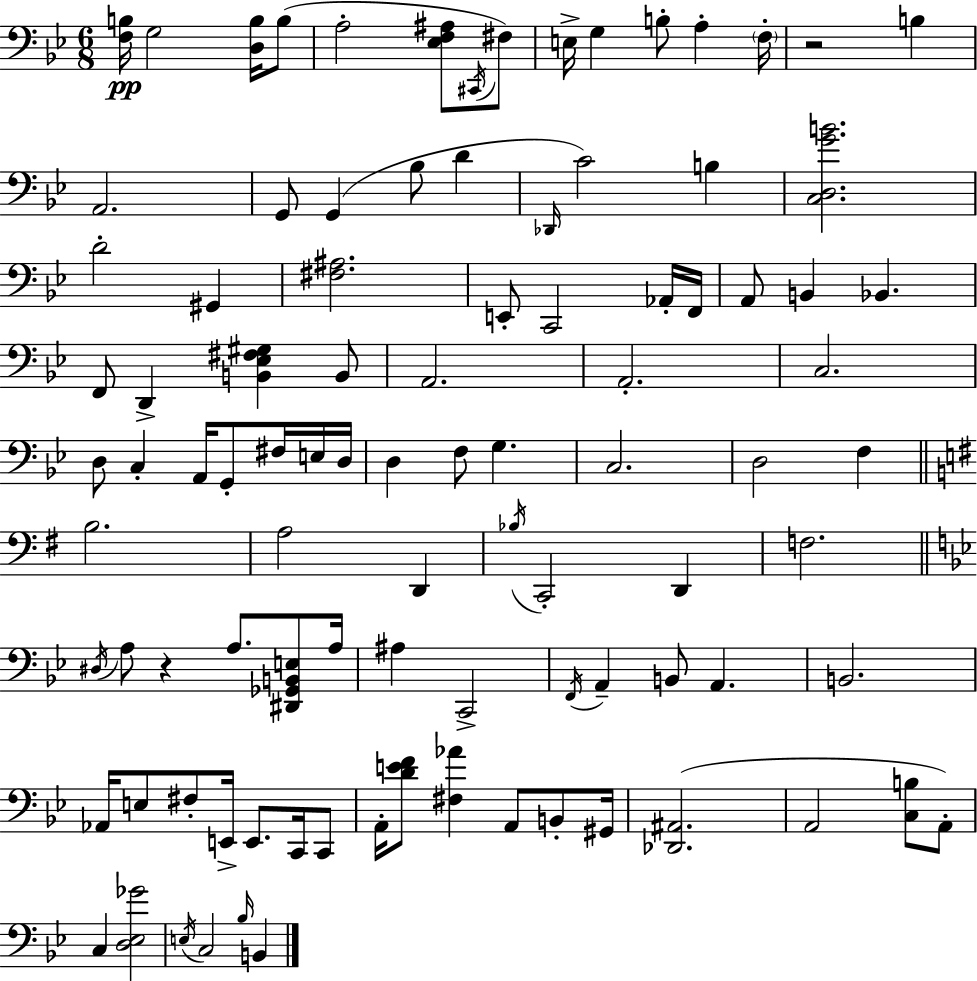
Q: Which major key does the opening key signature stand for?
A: Bb major